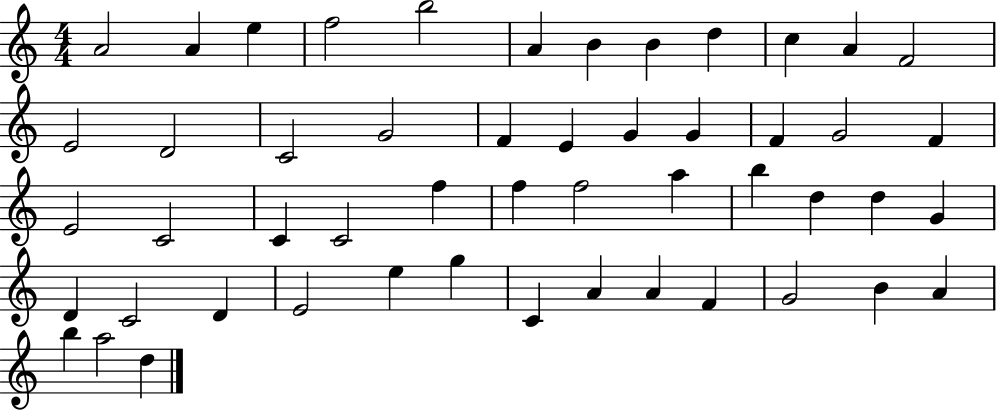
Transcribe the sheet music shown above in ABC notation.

X:1
T:
M:4/4
L:1/8
K:C
A4 A2 e2 | f4 b4 | A2 B2 B2 d2 | c2 A2 F4 |
E4 D4 | C4 G4 | F2 E2 G2 G2 | F2 G4 F2 |
E4 C4 | C2 C4 f2 | f2 f4 a2 | b2 d2 d2 G2 |
D2 C4 D2 | E4 e2 g2 | C2 A2 A2 F2 | G4 B2 A2 |
b2 a4 d2 |]